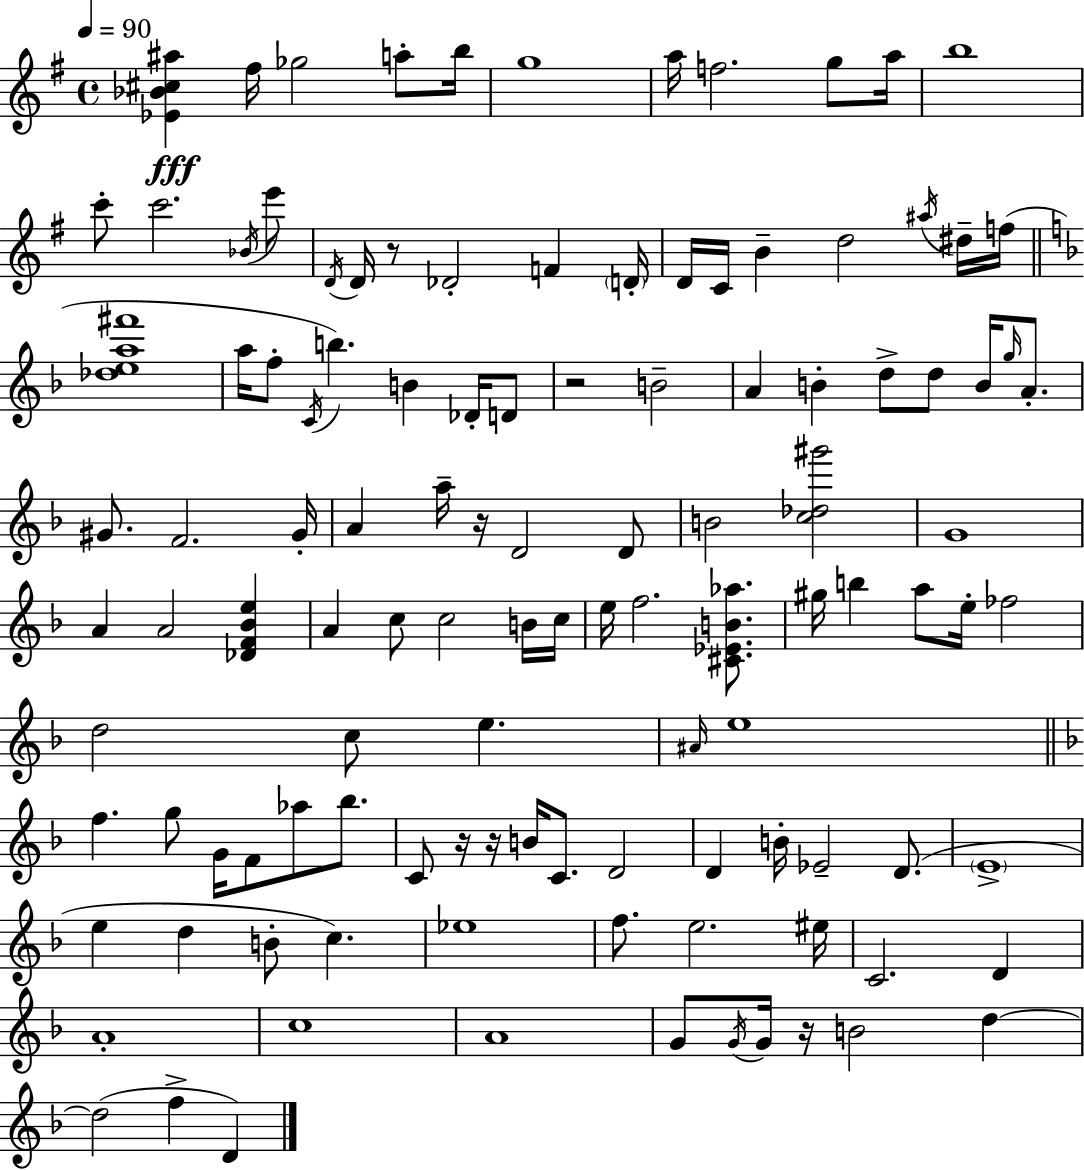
{
  \clef treble
  \time 4/4
  \defaultTimeSignature
  \key g \major
  \tempo 4 = 90
  <ees' bes' cis'' ais''>4\fff fis''16 ges''2 a''8-. b''16 | g''1 | a''16 f''2. g''8 a''16 | b''1 | \break c'''8-. c'''2. \acciaccatura { bes'16 } e'''8 | \acciaccatura { d'16 } d'16 r8 des'2-. f'4 \parenthesize d'16-. | d'16 c'16 b'4-- d''2 \acciaccatura { ais''16 } dis''16-- f''16( | \bar "||" \break \key d \minor <des'' e'' a'' fis'''>1 | a''16 f''8-. \acciaccatura { c'16 } b''4.) b'4 des'16-. d'8 | r2 b'2-- | a'4 b'4-. d''8-> d''8 b'16 \grace { g''16 } a'8.-. | \break gis'8. f'2. gis'16-. | a'4 a''16-- r16 d'2 d'8 | b'2 <c'' des'' gis'''>2 | g'1 | \break a'4 a'2 <des' f' bes' e''>4 | a'4 c''8 c''2 b'16 c''16 | e''16 f''2. <cis' ees' b' aes''>8. | gis''16 b''4 a''8 e''16-. fes''2 | \break d''2 c''8 e''4. | \grace { ais'16 } e''1 | \bar "||" \break \key f \major f''4. g''8 g'16 f'8 aes''8 bes''8. | c'8 r16 r16 b'16 c'8. d'2 | d'4 b'16-. ees'2-- d'8.( | \parenthesize e'1-> | \break e''4 d''4 b'8-. c''4.) | ees''1 | f''8. e''2. eis''16 | c'2. d'4 | \break a'1-. | c''1 | a'1 | g'8 \acciaccatura { g'16 } g'16 r16 b'2 d''4~ | \break d''2( f''4-> d'4) | \bar "|."
}